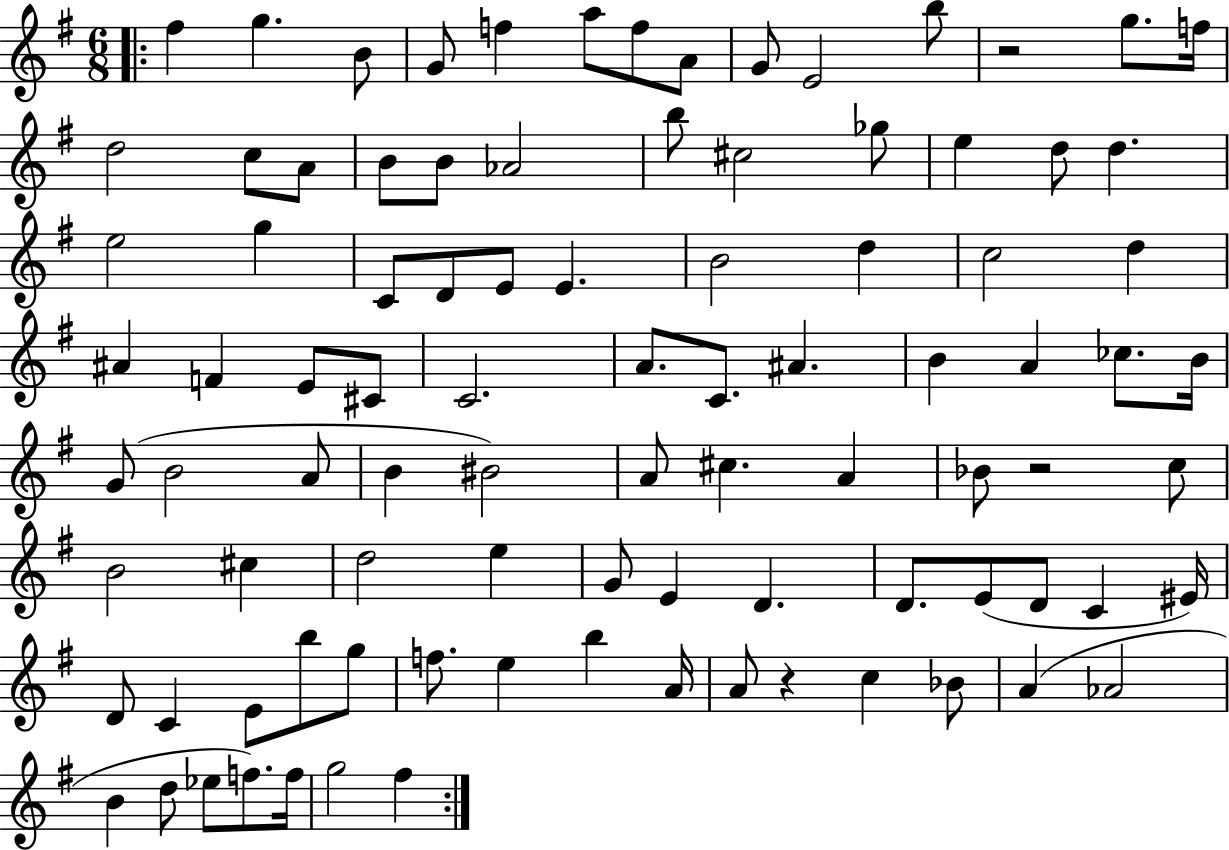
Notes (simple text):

F#5/q G5/q. B4/e G4/e F5/q A5/e F5/e A4/e G4/e E4/h B5/e R/h G5/e. F5/s D5/h C5/e A4/e B4/e B4/e Ab4/h B5/e C#5/h Gb5/e E5/q D5/e D5/q. E5/h G5/q C4/e D4/e E4/e E4/q. B4/h D5/q C5/h D5/q A#4/q F4/q E4/e C#4/e C4/h. A4/e. C4/e. A#4/q. B4/q A4/q Cb5/e. B4/s G4/e B4/h A4/e B4/q B#4/h A4/e C#5/q. A4/q Bb4/e R/h C5/e B4/h C#5/q D5/h E5/q G4/e E4/q D4/q. D4/e. E4/e D4/e C4/q E#4/s D4/e C4/q E4/e B5/e G5/e F5/e. E5/q B5/q A4/s A4/e R/q C5/q Bb4/e A4/q Ab4/h B4/q D5/e Eb5/e F5/e. F5/s G5/h F#5/q